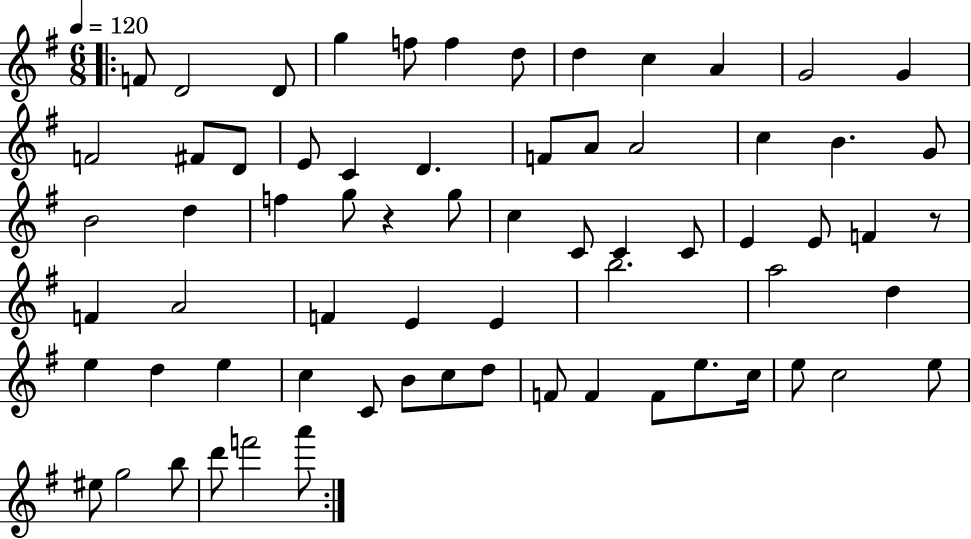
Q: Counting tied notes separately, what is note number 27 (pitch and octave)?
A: F5